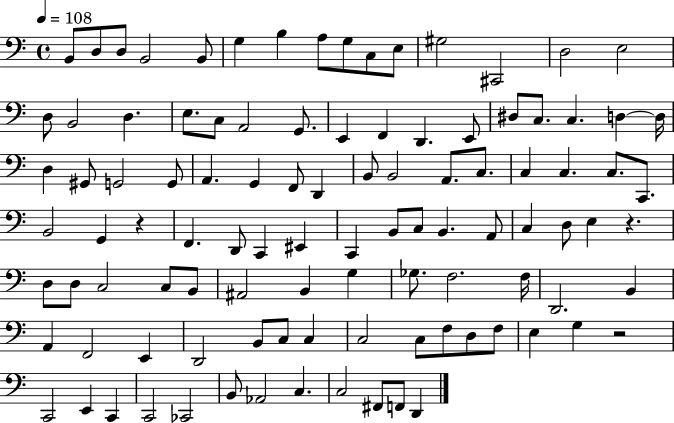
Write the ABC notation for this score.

X:1
T:
M:C
L:1/8
Q:1/4=108
K:C clef=bass
B,, D, D, B,,4 B,, | G,2 B,2 A, G, C, E, | ^G,4 ^C,,4 | D,4 E,4 |
D, B,,4 D,3 | E,3/2 C, A,,4 G,,3/2 | E,,2 F,,2 D,,3 E,, | ^D, C,3/2 C,3 =D,2- =D,/2 |
D,2 ^G,, =G,,4 =G,, | A,,3 G,,2 F,, D,,2 | B,, B,,4 A,,3/2 C,3/2 | C,2 C,3 C,3/2 C,,3/2 |
B,,4 G,,2 z2 | F,,3 D,, C,,2 ^E,,2 | C,,2 B,, C, B,,3 A,, | C,2 D, E,2 z3 |
D, D, C,4 C, B,, | ^A,,4 B,,2 G,2 | _G,3/2 F,6 F,/2 | D,,6 B,,2 |
A,,2 F,,4 E,,2 | D,,4 B,, C, C,2 | C,4 C, F, D, F, | E,2 G,2 z4 |
C,,4 E,,2 C,,2 | C,,4 _C,,4 | B,, _A,,4 C,3 | C,4 ^F,, =F,, D,,2 |]